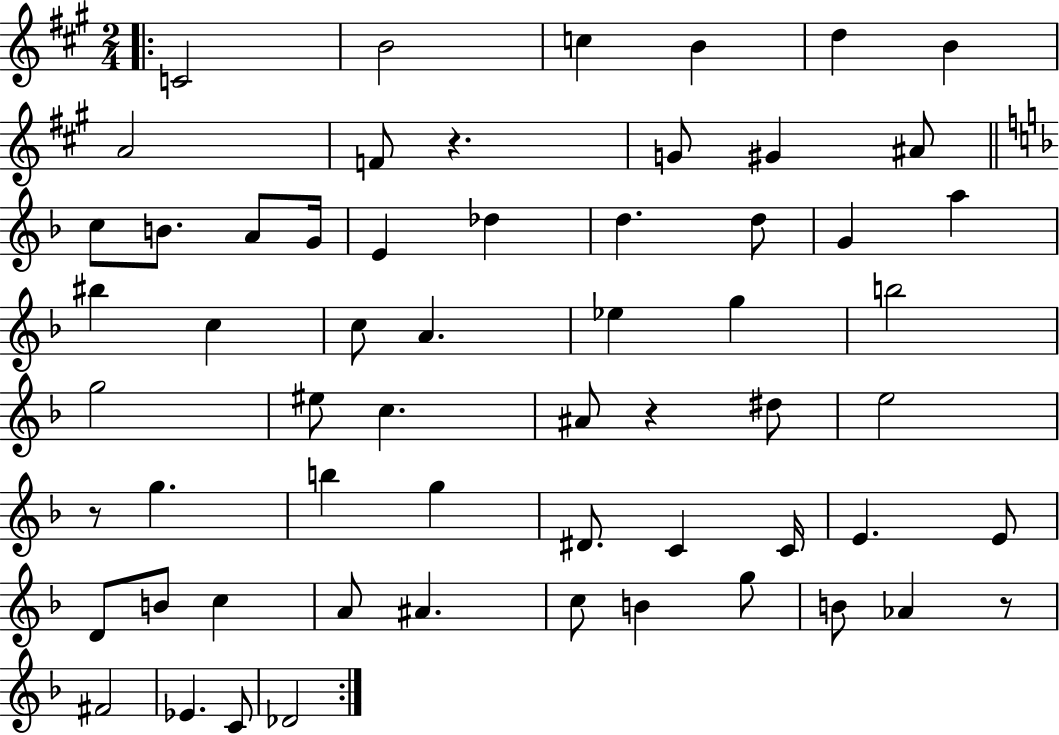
C4/h B4/h C5/q B4/q D5/q B4/q A4/h F4/e R/q. G4/e G#4/q A#4/e C5/e B4/e. A4/e G4/s E4/q Db5/q D5/q. D5/e G4/q A5/q B#5/q C5/q C5/e A4/q. Eb5/q G5/q B5/h G5/h E#5/e C5/q. A#4/e R/q D#5/e E5/h R/e G5/q. B5/q G5/q D#4/e. C4/q C4/s E4/q. E4/e D4/e B4/e C5/q A4/e A#4/q. C5/e B4/q G5/e B4/e Ab4/q R/e F#4/h Eb4/q. C4/e Db4/h